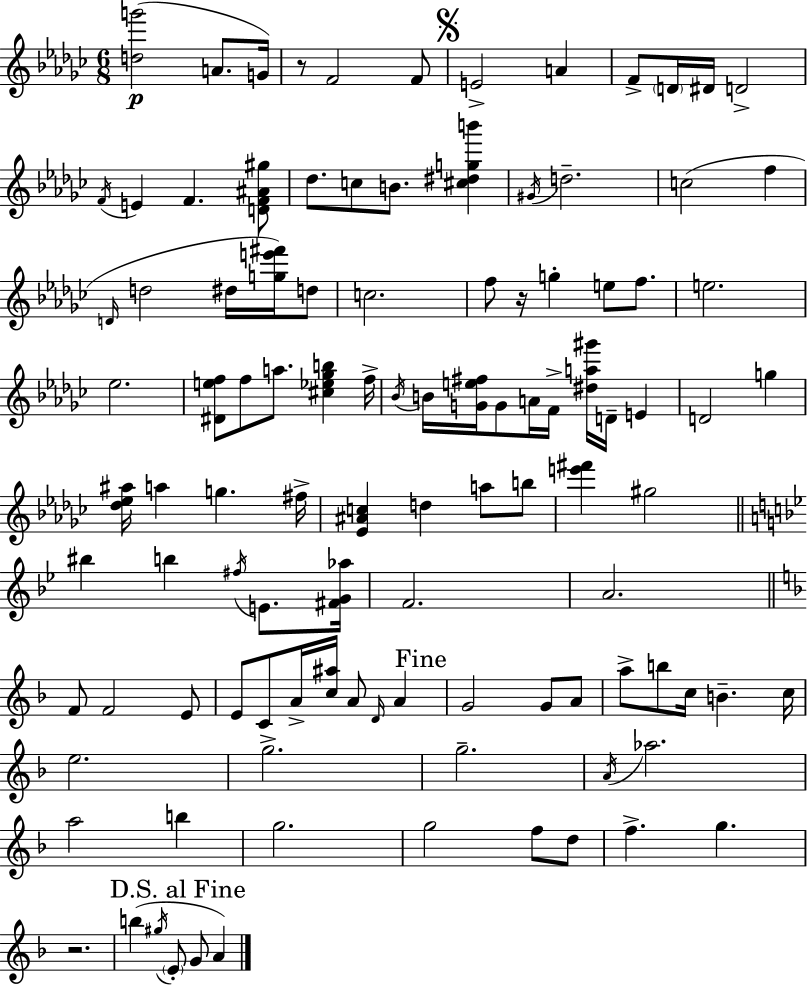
[D5,G6]/h A4/e. G4/s R/e F4/h F4/e E4/h A4/q F4/e D4/s D#4/s D4/h {F4/s} E4/q F4/q. [D4,F4,A#4,G#5]/e Db5/e. C5/e B4/e. [C#5,D#5,G5,B6]/q {G#4/s} D5/h. C5/h F5/q {D4/s} D5/h D#5/s [G5,E6,F#6]/s D5/e C5/h. F5/e R/s G5/q E5/e F5/e. E5/h. Eb5/h. [D#4,E5,F5]/e F5/e A5/e. [C#5,Eb5,Gb5,B5]/q F5/s {Bb4/s} B4/s [G4,E5,F#5]/s G4/e A4/s F4/s [D#5,A5,G#6]/s D4/s E4/q D4/h G5/q [Db5,Eb5,A#5]/s A5/q G5/q. F#5/s [Eb4,A#4,C5]/q D5/q A5/e B5/e [E6,F#6]/q G#5/h B#5/q B5/q {F#5/s} E4/e. [F#4,G4,Ab5]/s F4/h. A4/h. F4/e F4/h E4/e E4/e C4/e A4/s [C5,A#5]/s A4/e {D4/s} A4/q G4/h G4/e A4/e A5/e B5/e C5/s B4/q. C5/s E5/h. G5/h. G5/h. {A4/s} Ab5/h. A5/h B5/q G5/h. G5/h F5/e D5/e F5/q. G5/q. R/h. B5/q {G#5/s} E4/e G4/e A4/q